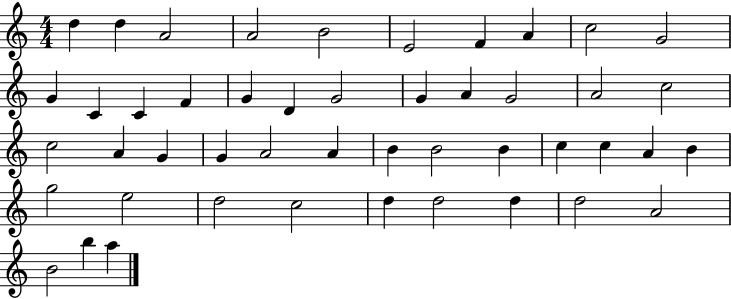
D5/q D5/q A4/h A4/h B4/h E4/h F4/q A4/q C5/h G4/h G4/q C4/q C4/q F4/q G4/q D4/q G4/h G4/q A4/q G4/h A4/h C5/h C5/h A4/q G4/q G4/q A4/h A4/q B4/q B4/h B4/q C5/q C5/q A4/q B4/q G5/h E5/h D5/h C5/h D5/q D5/h D5/q D5/h A4/h B4/h B5/q A5/q